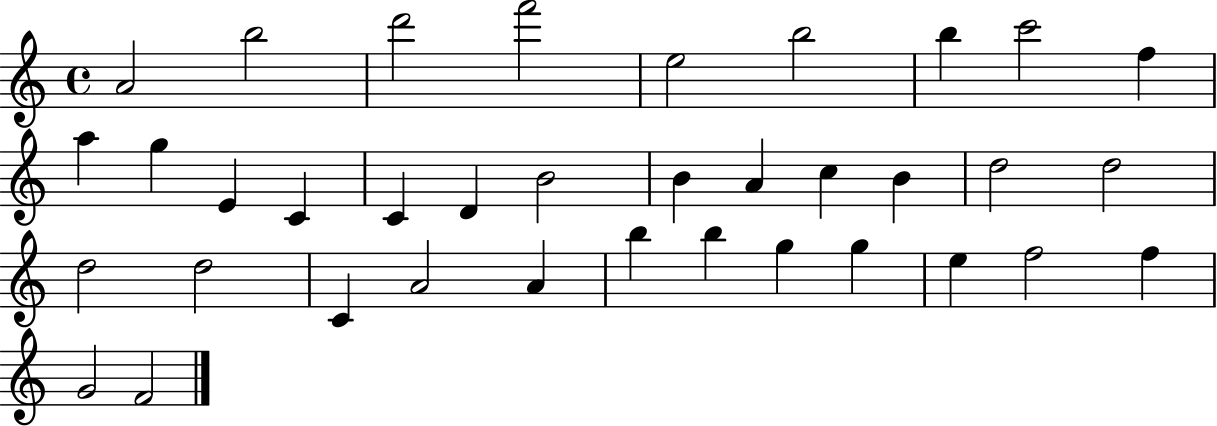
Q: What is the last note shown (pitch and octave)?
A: F4